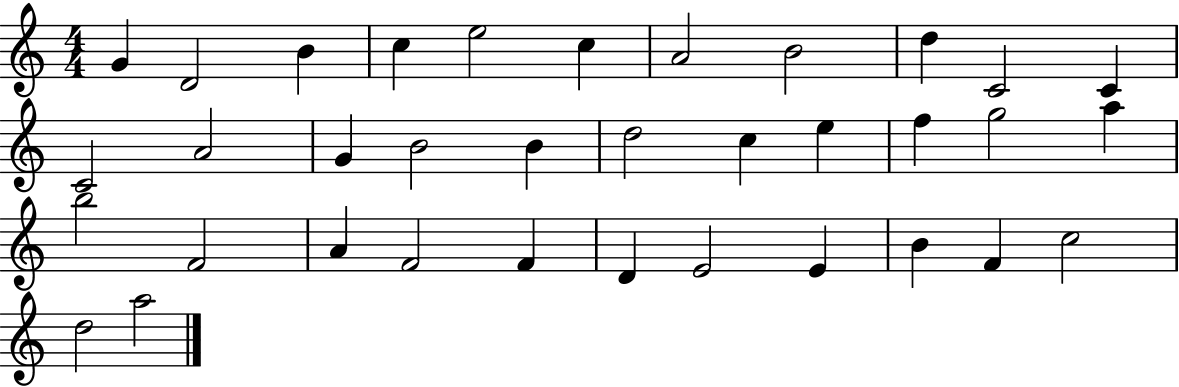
G4/q D4/h B4/q C5/q E5/h C5/q A4/h B4/h D5/q C4/h C4/q C4/h A4/h G4/q B4/h B4/q D5/h C5/q E5/q F5/q G5/h A5/q B5/h F4/h A4/q F4/h F4/q D4/q E4/h E4/q B4/q F4/q C5/h D5/h A5/h